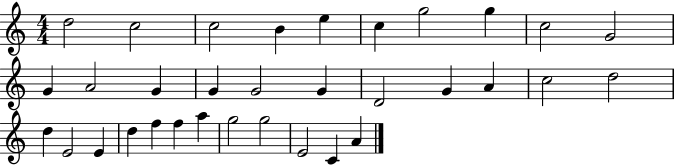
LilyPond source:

{
  \clef treble
  \numericTimeSignature
  \time 4/4
  \key c \major
  d''2 c''2 | c''2 b'4 e''4 | c''4 g''2 g''4 | c''2 g'2 | \break g'4 a'2 g'4 | g'4 g'2 g'4 | d'2 g'4 a'4 | c''2 d''2 | \break d''4 e'2 e'4 | d''4 f''4 f''4 a''4 | g''2 g''2 | e'2 c'4 a'4 | \break \bar "|."
}